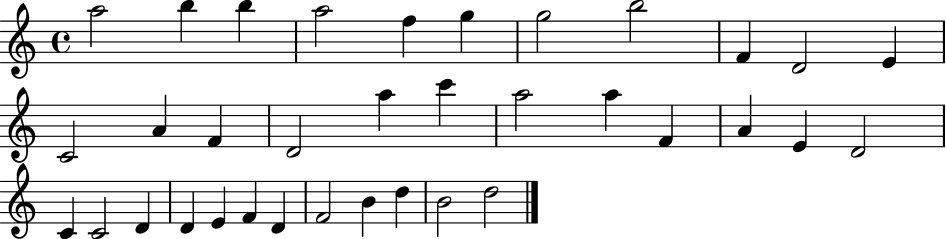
{
  \clef treble
  \time 4/4
  \defaultTimeSignature
  \key c \major
  a''2 b''4 b''4 | a''2 f''4 g''4 | g''2 b''2 | f'4 d'2 e'4 | \break c'2 a'4 f'4 | d'2 a''4 c'''4 | a''2 a''4 f'4 | a'4 e'4 d'2 | \break c'4 c'2 d'4 | d'4 e'4 f'4 d'4 | f'2 b'4 d''4 | b'2 d''2 | \break \bar "|."
}